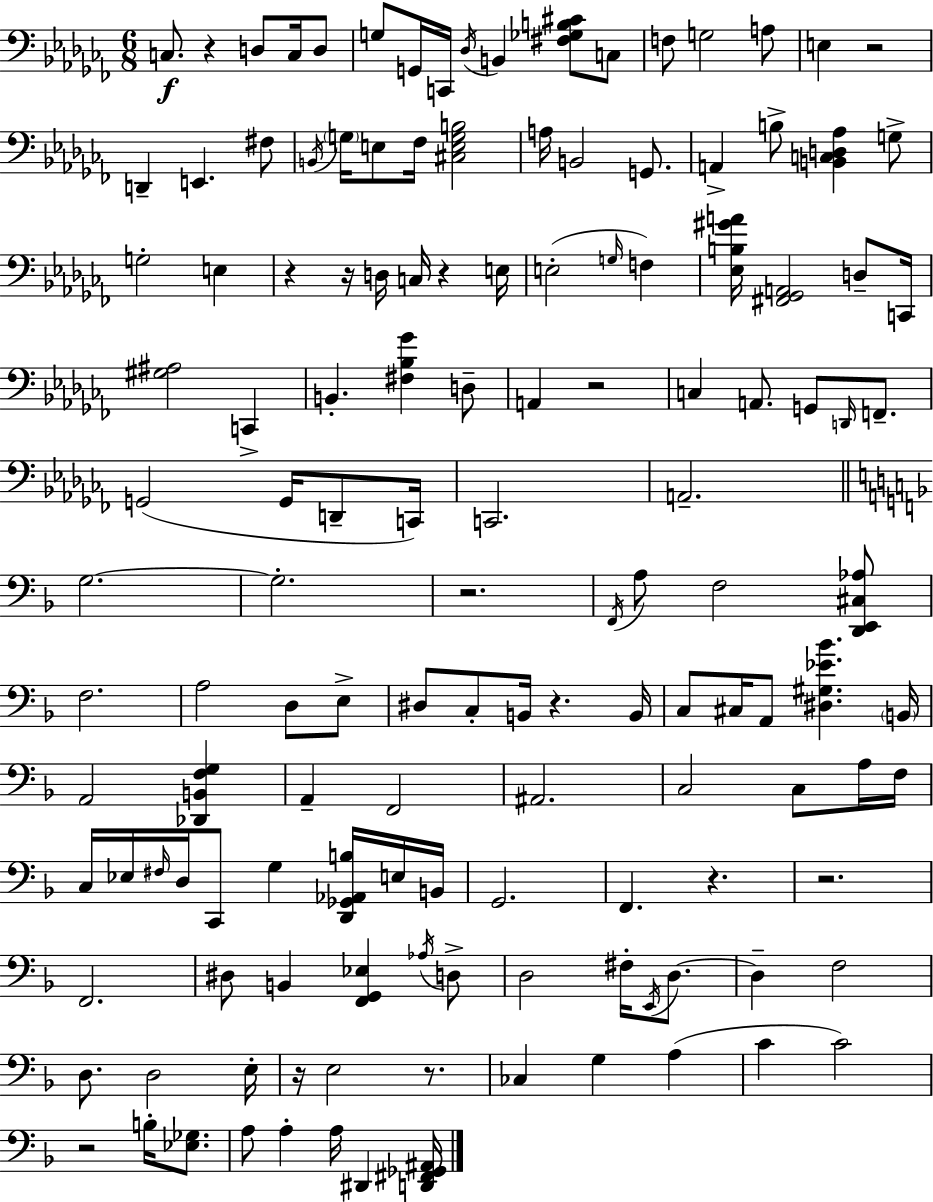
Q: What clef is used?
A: bass